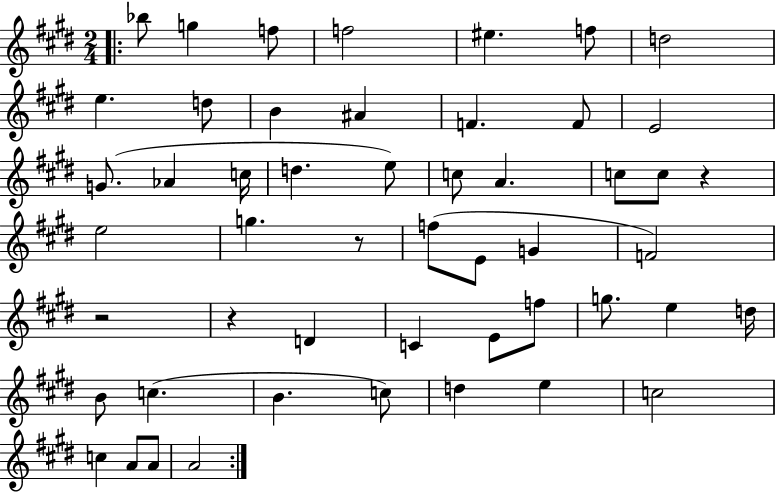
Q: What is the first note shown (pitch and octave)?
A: Bb5